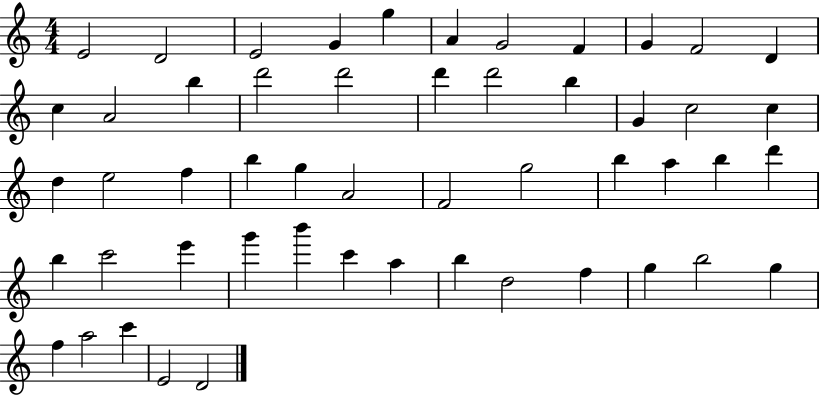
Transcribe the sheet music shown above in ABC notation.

X:1
T:
M:4/4
L:1/8
K:C
E4 D4 | E4 G2 g2 | A2 G4 F2 | G2 F4 D2 |
c2 A4 b2 | d'4 d'4 | d'2 d'4 b2 | G2 c4 c2 |
d2 e4 f2 | b2 g2 A4 | F4 g4 | b2 a2 b2 d'2 |
b2 c'4 e'2 | g'2 b'2 c'2 a2 | b2 d4 f2 | g2 b4 g2 |
f2 a4 c'2 | E4 D4 |]